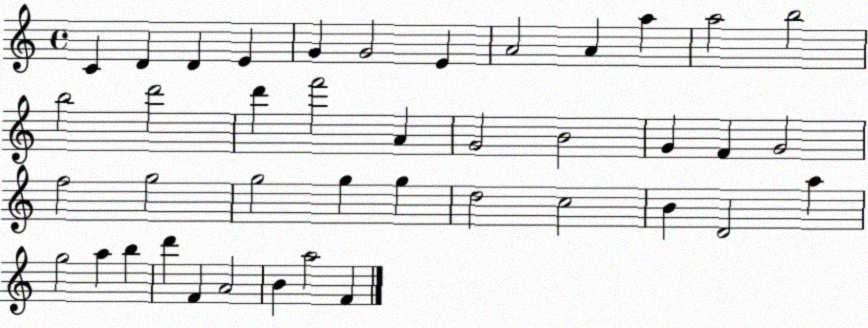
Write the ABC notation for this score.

X:1
T:
M:C
L:1/8
K:C
C2 D2 D2 E2 | G2 G4 E2 | A4 A2 a2 | a4 b4 |
b4 d'4 | d'2 f'4 A2 | G4 B4 | G2 F2 G4 |
f4 g4 | g4 g2 g2 | d4 c4 | B2 D4 a2 |
g4 a2 b2 | d'2 F2 A4 | B2 a4 F2 |]